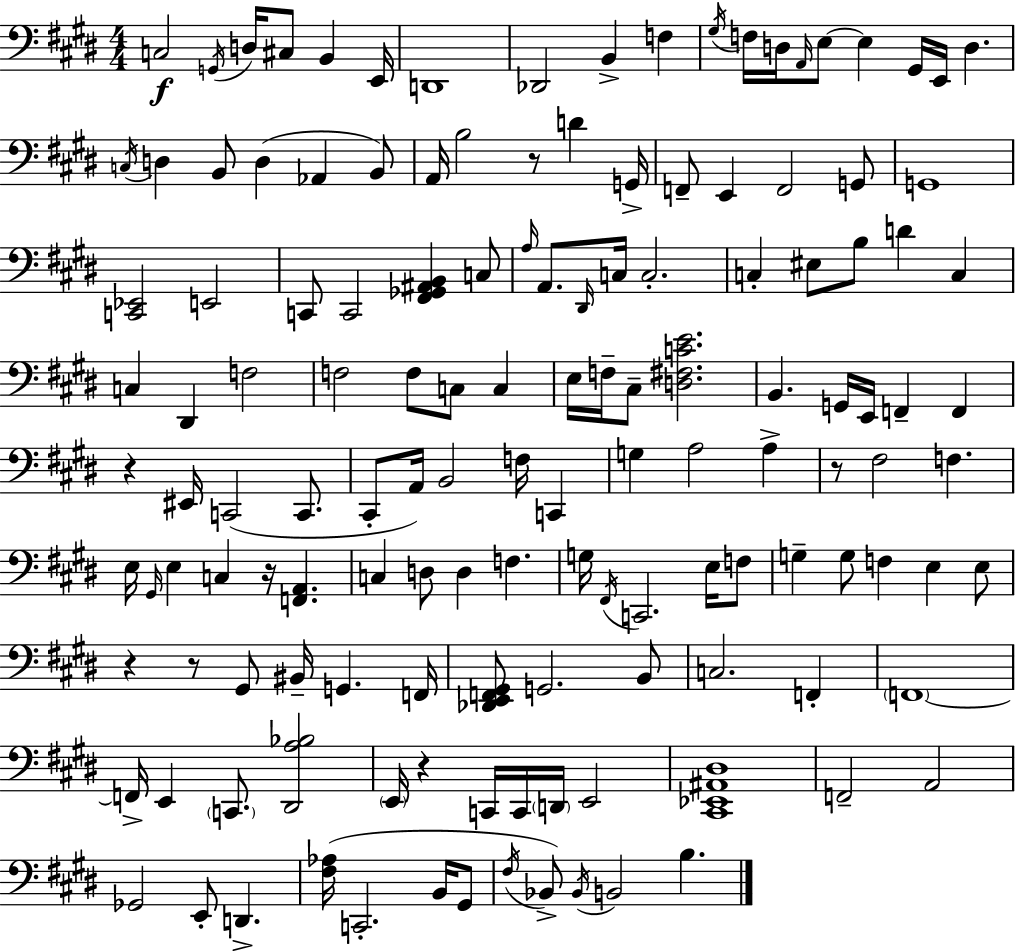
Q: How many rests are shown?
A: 7